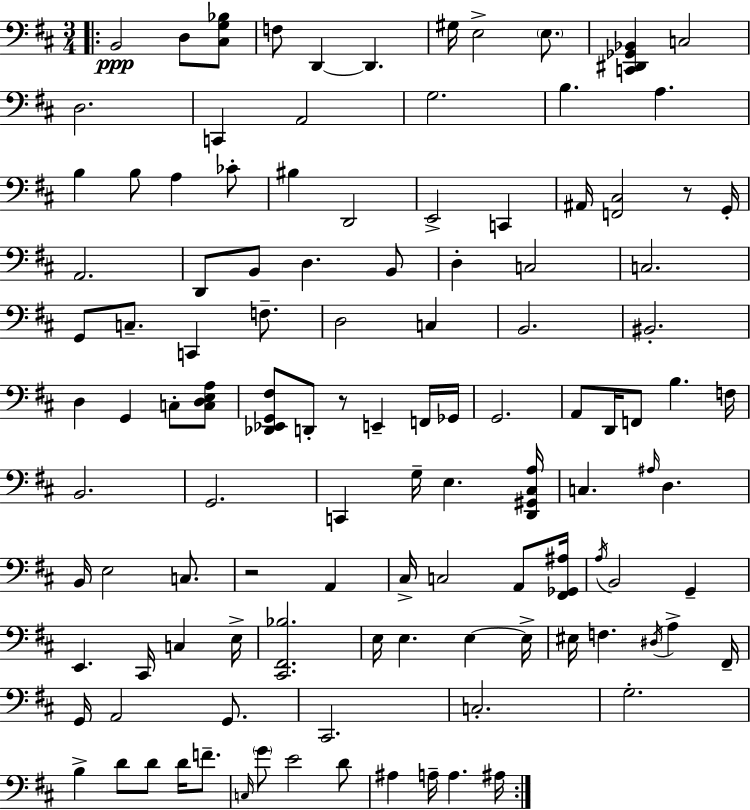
{
  \clef bass
  \numericTimeSignature
  \time 3/4
  \key d \major
  \repeat volta 2 { \bar ".|:" b,2\ppp d8 <cis g bes>8 | f8 d,4~ d,4. | gis16 e2-> \parenthesize e8. | <c, dis, ges, bes,>4 c2 | \break d2. | c,4 a,2 | g2. | b4. a4. | \break b4 b8 a4 ces'8-. | bis4 d,2 | e,2-> c,4 | ais,16 <f, cis>2 r8 g,16-. | \break a,2. | d,8 b,8 d4. b,8 | d4-. c2 | c2. | \break g,8 c8.-- c,4 f8.-- | d2 c4 | b,2. | bis,2.-. | \break d4 g,4 c8-. <c d e a>8 | <des, ees, g, fis>8 d,8-. r8 e,4-- f,16 ges,16 | g,2. | a,8 d,16 f,8 b4. f16 | \break b,2. | g,2. | c,4 g16-- e4. <d, gis, cis a>16 | c4. \grace { ais16 } d4. | \break b,16 e2 c8. | r2 a,4 | cis16-> c2 a,8 <fis, ges, ais>16 | \acciaccatura { a16 } b,2 g,4-- | \break e,4. cis,16 c4 e16-> | <cis, fis, bes>2. | e16 e4. e4~ e16-> | eis16 f4. \acciaccatura { dis16 } a4-> fis,16-- | \break g,16 a,2 g,8. | cis,2. | c2.-. | g2.-. | \break b4-> d'8 d'8 d'16 f'8.-- | \grace { c16 } \parenthesize g'8 e'2 d'8 | ais4 a16-- a4. ais16 | }
}